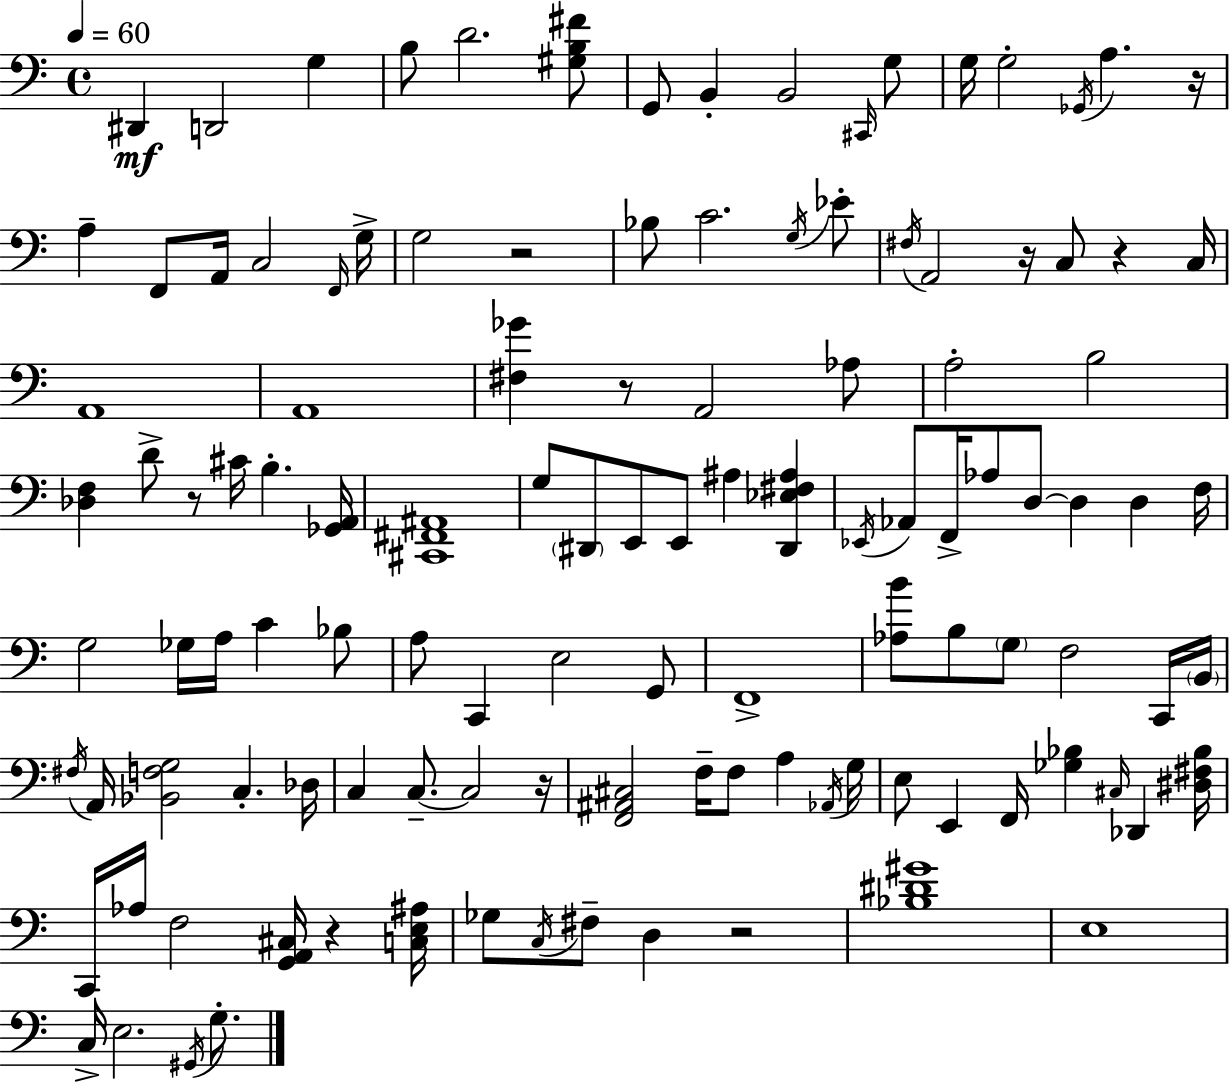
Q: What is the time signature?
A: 4/4